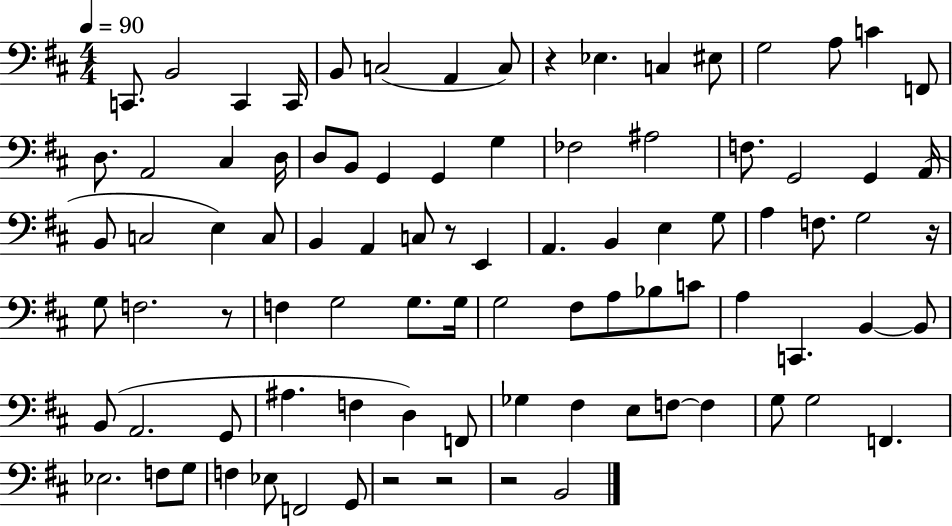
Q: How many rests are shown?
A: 7